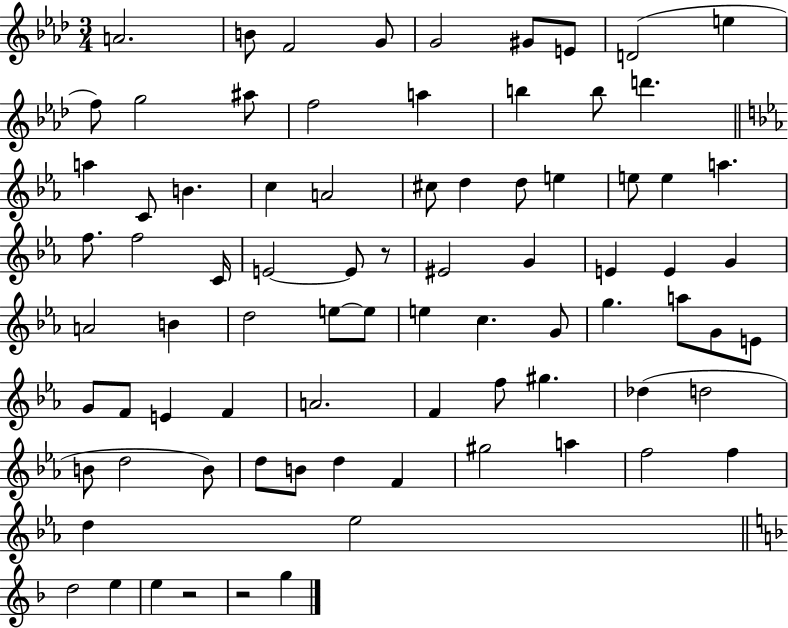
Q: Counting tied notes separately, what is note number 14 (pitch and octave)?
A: A5